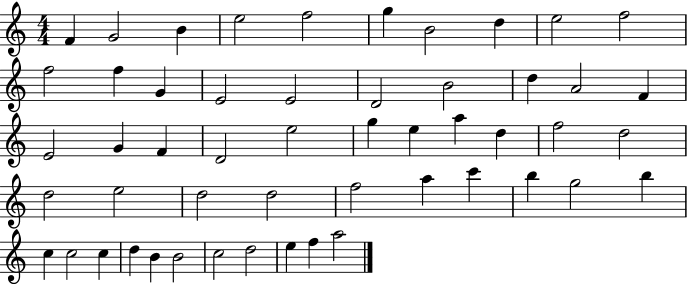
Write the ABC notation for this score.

X:1
T:
M:4/4
L:1/8
K:C
F2 G4 B2 | e4 f4 | g2 B4 d2 | e4 f4 |
f4 f2 G2 | E4 E4 | D4 B4 | d2 A4 F2 |
E4 G2 F2 | D4 e4 | g2 e2 a2 d2 | f4 d4 |
d4 e4 | d4 d4 | f4 a2 c'2 | b2 g4 b2 |
c2 c4 c2 | d2 B2 B4 | c4 d4 | e2 f2 a4 |]